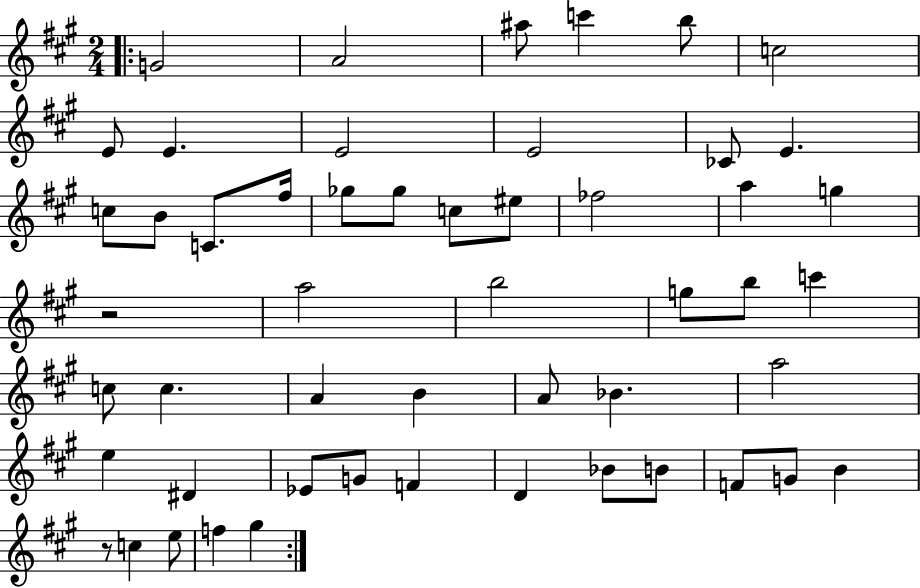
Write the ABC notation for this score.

X:1
T:
M:2/4
L:1/8
K:A
|: =G4 | A4 | ^a =c'2 b | =c4 |
E E3 | E4 | E4 | _C E3 |
=c B =C3/2 f/2 | _g _g =c ^e | _f4 | a2 =g2 |
z4 | a4 | b4 | =g b =c'2 |
=c =c3 | A2 B2 | A _B3 | a4 |
e2 ^D2 | _E =G =F2 | D2 _B =B | =F =G B2 |
z =c2 e | =f2 g2 :|